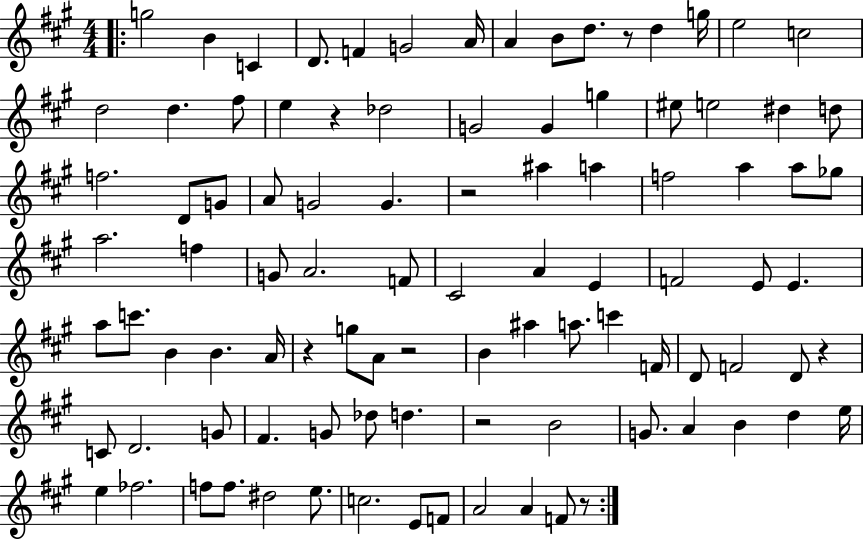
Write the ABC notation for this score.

X:1
T:
M:4/4
L:1/8
K:A
|: =g4 B2 =C2 | D3/2 =F2 =G4 A/2 | A2 B d3/2 z d2 =g/2 | e4 =c4 |
d4 d3 f | e2 z2 _d4 | =G4 =G2 =g2 | ^e =e4 ^d2 =d |
=f6 D =G | A =G4 =G3 | z4 ^a2 =a2 | =f4 a2 a _g |
a6 =f2 | =G A6 =F | C4 A2 E2 | =F4 E E3 |
a =c'3/2 B2 B3 A/2 | z2 =g A z4 | B2 ^a2 =a3/2 =c'2 =F/2 | D =F4 D z2 |
=C D6 =G | F3 =G _d =d3 | z4 B4 | =G3/2 A2 B2 d2 e/2 |
e2 _f6 | =f =f3/2 ^d4 e3/2 | =c6 E =F | A4 A2 =F z :|